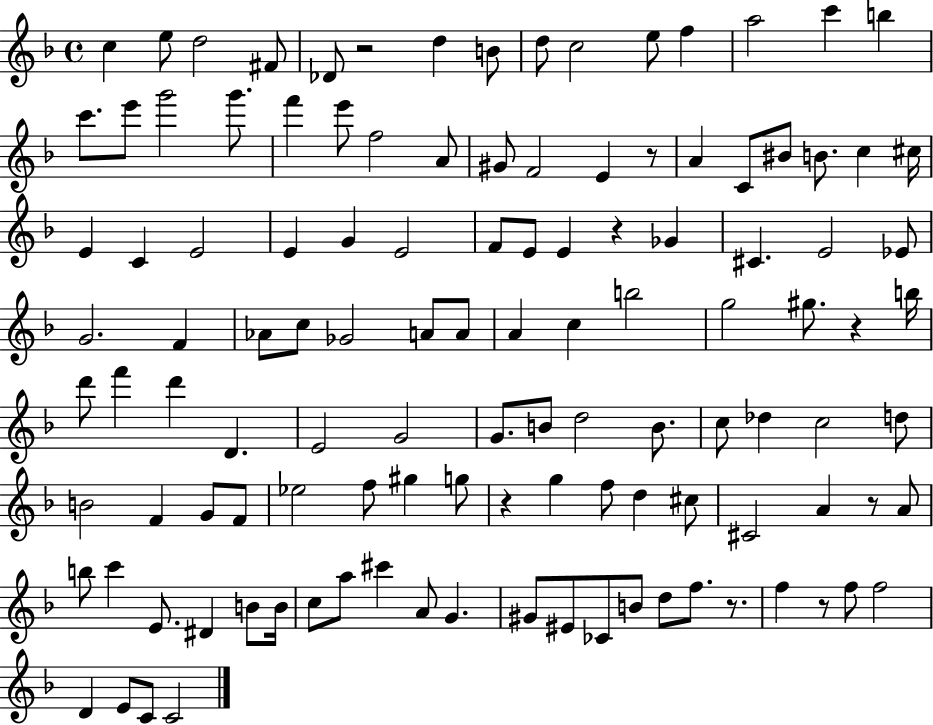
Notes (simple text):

C5/q E5/e D5/h F#4/e Db4/e R/h D5/q B4/e D5/e C5/h E5/e F5/q A5/h C6/q B5/q C6/e. E6/e G6/h G6/e. F6/q E6/e F5/h A4/e G#4/e F4/h E4/q R/e A4/q C4/e B#4/e B4/e. C5/q C#5/s E4/q C4/q E4/h E4/q G4/q E4/h F4/e E4/e E4/q R/q Gb4/q C#4/q. E4/h Eb4/e G4/h. F4/q Ab4/e C5/e Gb4/h A4/e A4/e A4/q C5/q B5/h G5/h G#5/e. R/q B5/s D6/e F6/q D6/q D4/q. E4/h G4/h G4/e. B4/e D5/h B4/e. C5/e Db5/q C5/h D5/e B4/h F4/q G4/e F4/e Eb5/h F5/e G#5/q G5/e R/q G5/q F5/e D5/q C#5/e C#4/h A4/q R/e A4/e B5/e C6/q E4/e. D#4/q B4/e B4/s C5/e A5/e C#6/q A4/e G4/q. G#4/e E#4/e Cb4/e B4/e D5/e F5/e. R/e. F5/q R/e F5/e F5/h D4/q E4/e C4/e C4/h